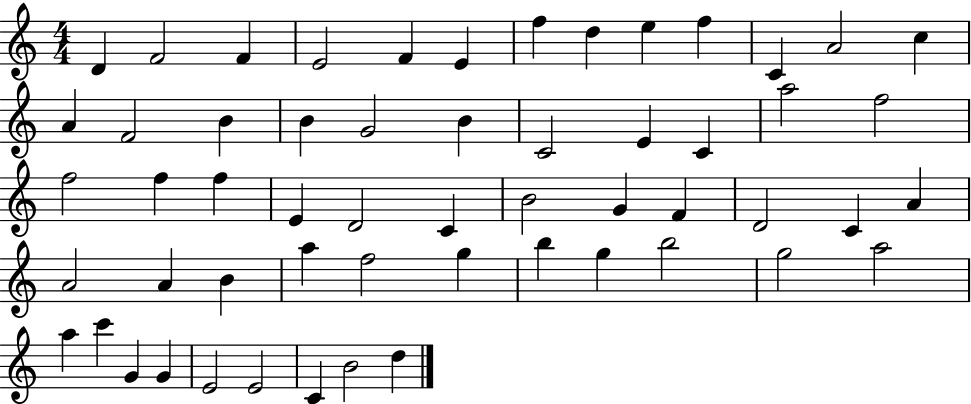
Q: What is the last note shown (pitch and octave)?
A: D5